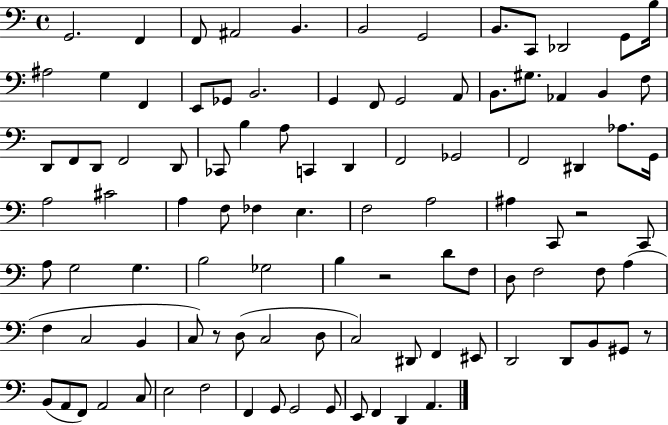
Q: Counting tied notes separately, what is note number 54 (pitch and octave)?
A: C2